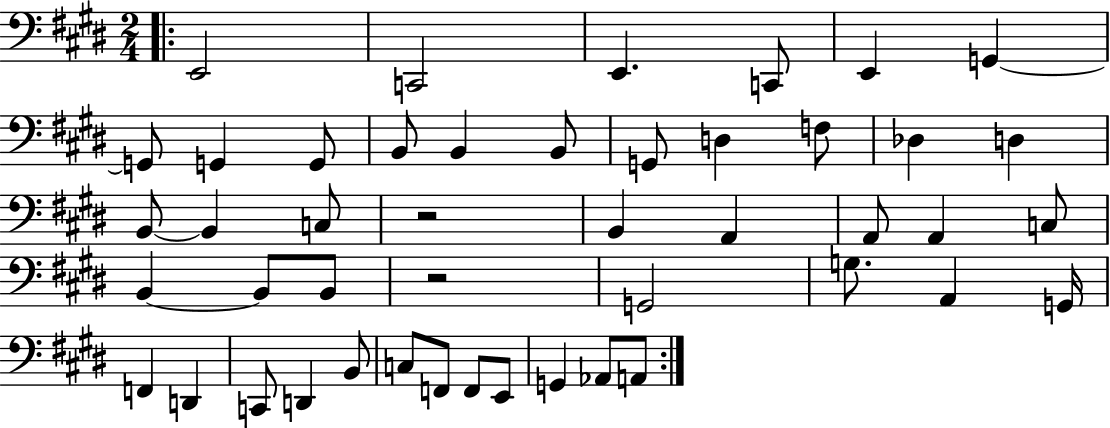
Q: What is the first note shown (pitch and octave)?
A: E2